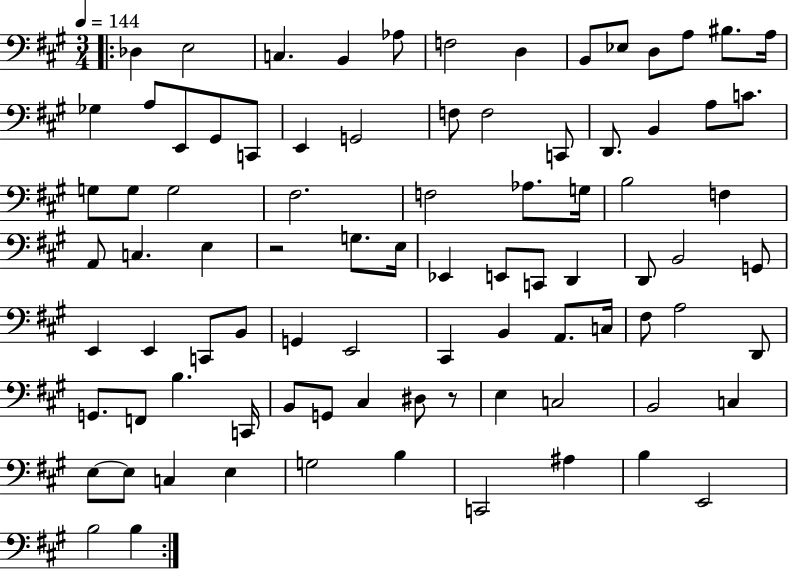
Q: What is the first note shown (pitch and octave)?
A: Db3